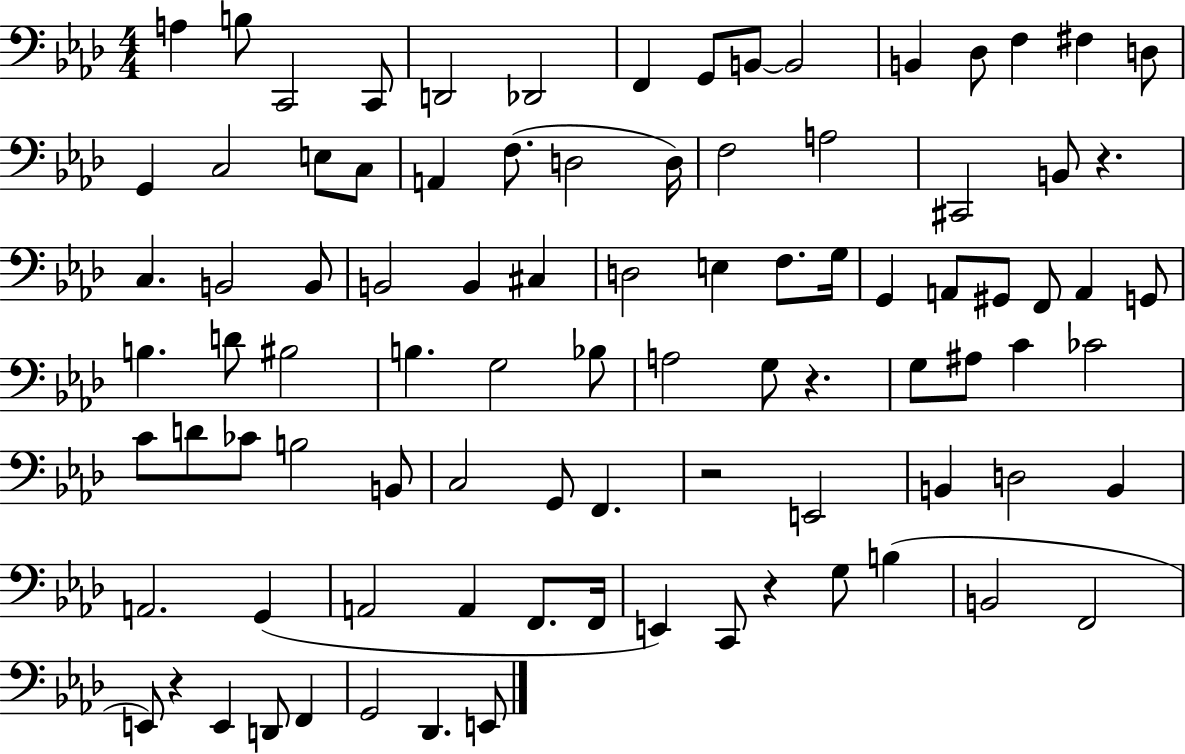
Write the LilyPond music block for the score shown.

{
  \clef bass
  \numericTimeSignature
  \time 4/4
  \key aes \major
  a4 b8 c,2 c,8 | d,2 des,2 | f,4 g,8 b,8~ b,2 | b,4 des8 f4 fis4 d8 | \break g,4 c2 e8 c8 | a,4 f8.( d2 d16) | f2 a2 | cis,2 b,8 r4. | \break c4. b,2 b,8 | b,2 b,4 cis4 | d2 e4 f8. g16 | g,4 a,8 gis,8 f,8 a,4 g,8 | \break b4. d'8 bis2 | b4. g2 bes8 | a2 g8 r4. | g8 ais8 c'4 ces'2 | \break c'8 d'8 ces'8 b2 b,8 | c2 g,8 f,4. | r2 e,2 | b,4 d2 b,4 | \break a,2. g,4( | a,2 a,4 f,8. f,16 | e,4) c,8 r4 g8 b4( | b,2 f,2 | \break e,8) r4 e,4 d,8 f,4 | g,2 des,4. e,8 | \bar "|."
}